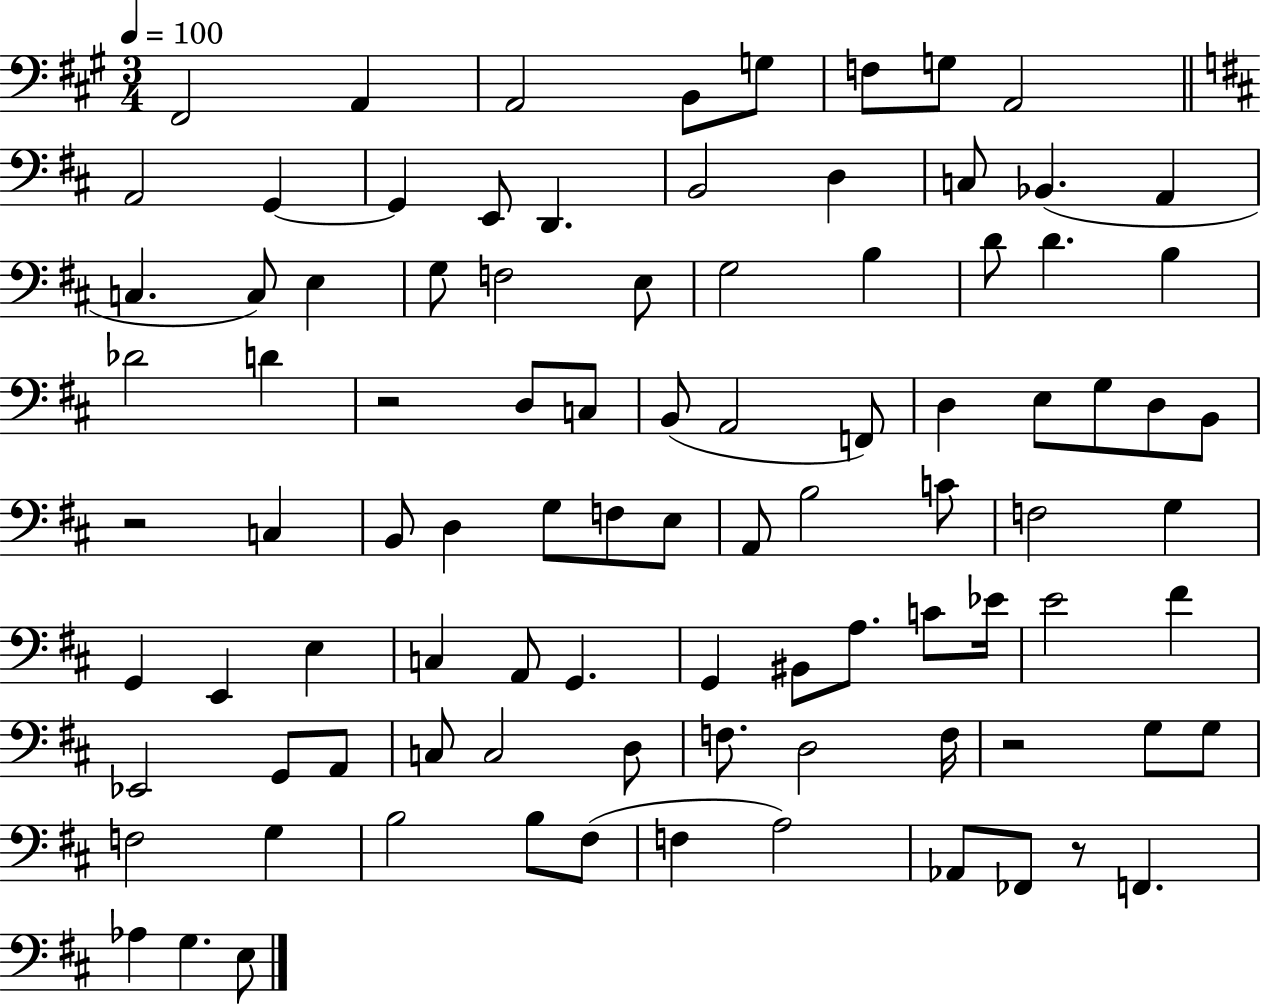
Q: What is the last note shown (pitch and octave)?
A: E3